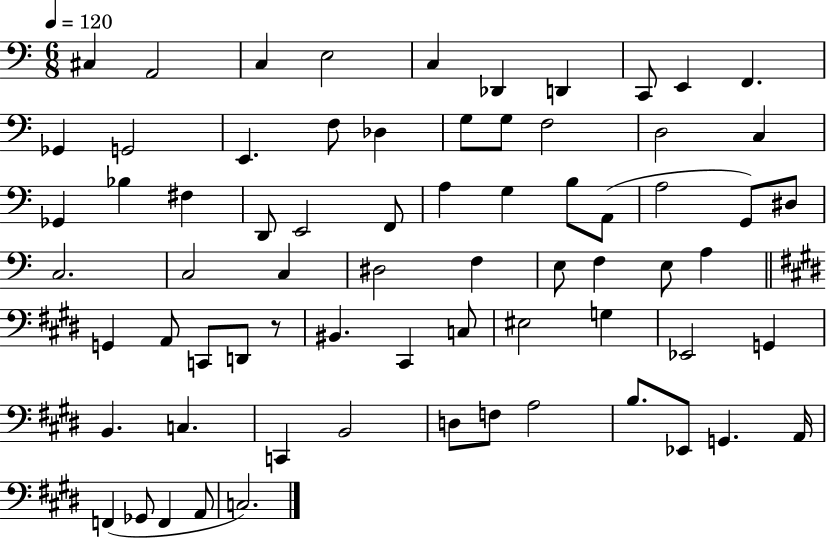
X:1
T:
M:6/8
L:1/8
Q:1/4=120
K:C clef=bass
^C,2 A,,4 | C,2 E,4 | C,2 _D,,2 =D,,2 | C,, E,,2 F,,3 |
_G,,2 =G,,4 | E,,3 F, _D,2 | G, G, F,4 | D,4 C,2 |
_G,,2 _B,2 ^F,2 | D,, E,,4 F,, | A,2 G,2 B, (A,, | A,4 G,,) ^D, |
C,6 | C,4 C,2 | ^D,4 F,2 | E, F,2 E, A,2 ||
K:E clef=bass
=G,,2 A,, =C,, =D,, z | ^B,,3 C,,2 =C, | ^E,4 =G,2 | _E,,4 =G,,2 |
B,,3 =C,3 | =C,,2 B,,4 | =D, =F, A,4 | B,3/2 _E,, =G,,3 A,,/2 |
(=F,,2 _G,, =F,,2 A,, | =C,6) |]